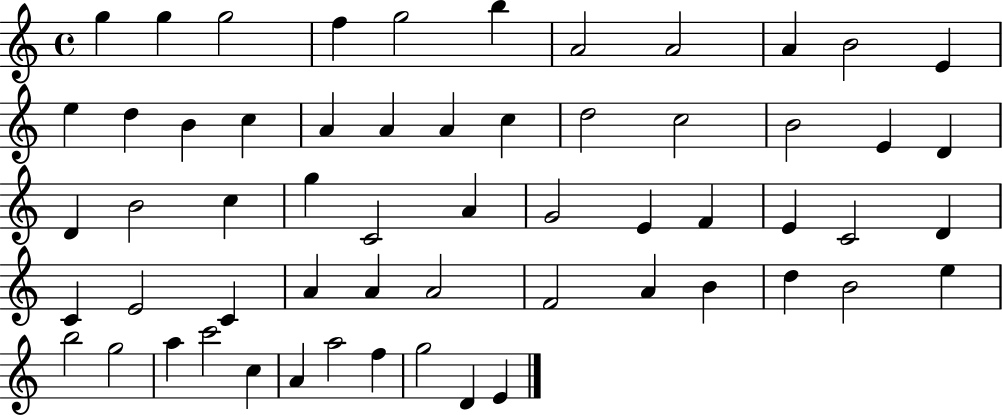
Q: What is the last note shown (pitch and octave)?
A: E4